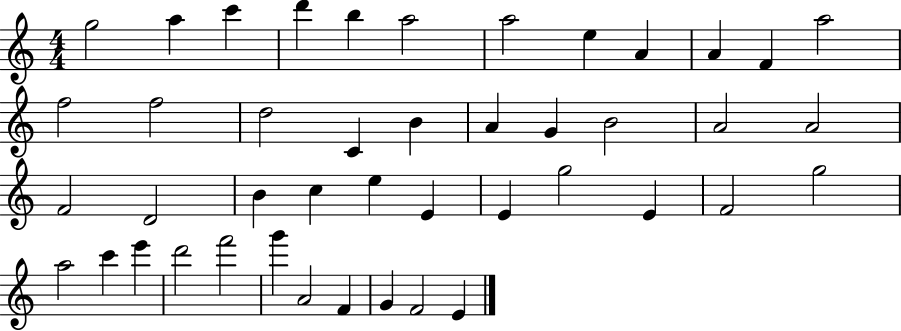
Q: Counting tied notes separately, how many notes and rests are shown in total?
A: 44